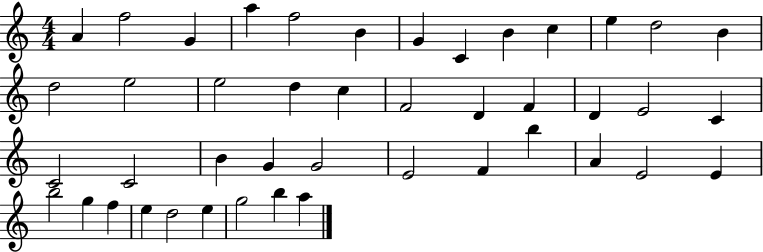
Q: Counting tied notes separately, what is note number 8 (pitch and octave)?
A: C4